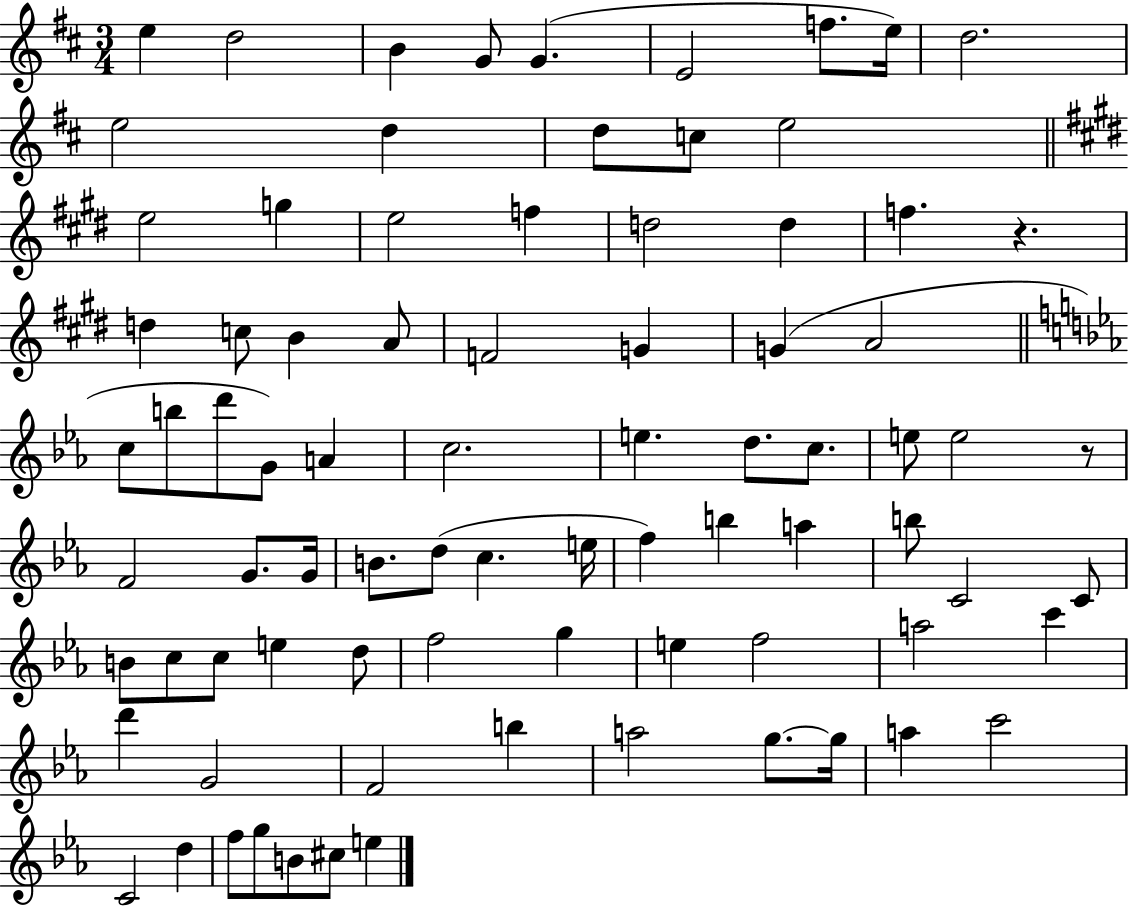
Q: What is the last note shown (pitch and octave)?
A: E5